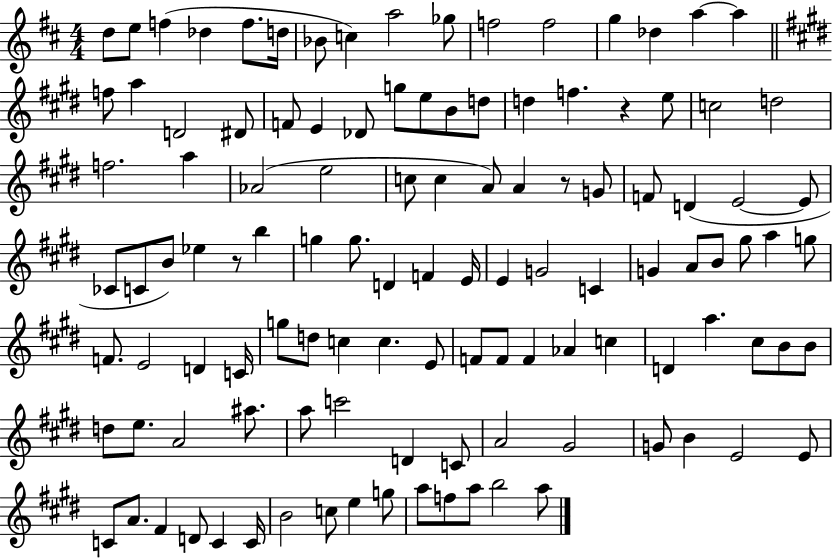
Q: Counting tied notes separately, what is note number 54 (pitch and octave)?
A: F4